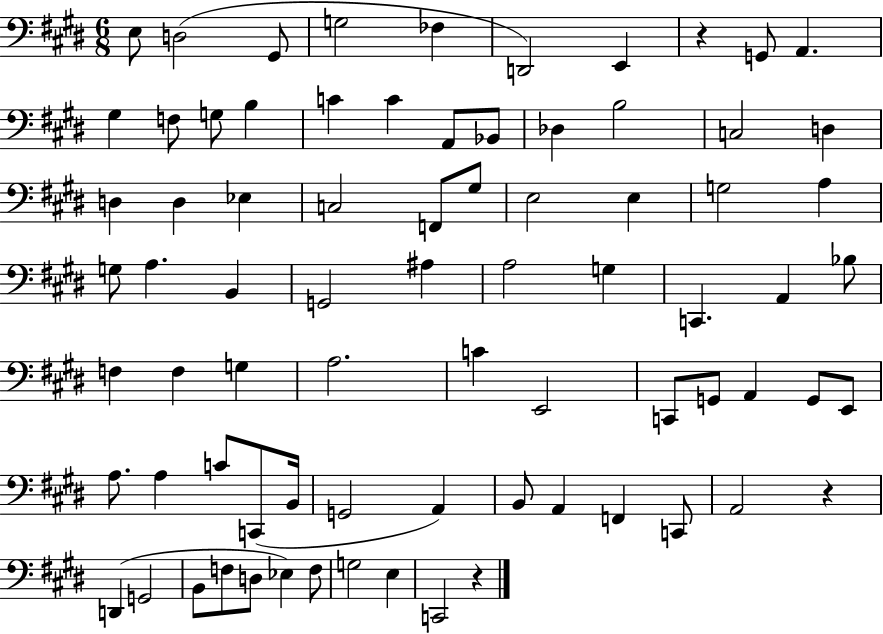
X:1
T:
M:6/8
L:1/8
K:E clef=bass
E, (=D,4 G,, | =G,4 _F,2 | =D,,4) E,,2 | z2 =G,, A,,3 |
G,2 =F, =G, B,2 | =C2 =C2 A,, _B,, | _D,2 B,4 | =C,4 =D,2 |
=D,2 =D,2 _E,2 | =C,4 =F,, G, | E,4 E,2 | =G,4 A,2 |
=G, A,3 B,,2 | =G,,4 ^A,2 | A,4 =G,2 | =C,,3 A,,2 _B, |
=F,2 =F,2 =G,2 | A,6 | =C2 E,,4 | =C,, =G,, A,,2 =G,, E,, |
A,3/2 A,2 =C (=C,, B,,/2 | =G,,4 A,,2) | B,, A,,2 =F,,2 =C,, | A,,4 z2 |
(=D,,2 =G,,4 | B,, =F, =D, _E,2) =F, | =G,4 E,2 | =C,,4 z2 |]